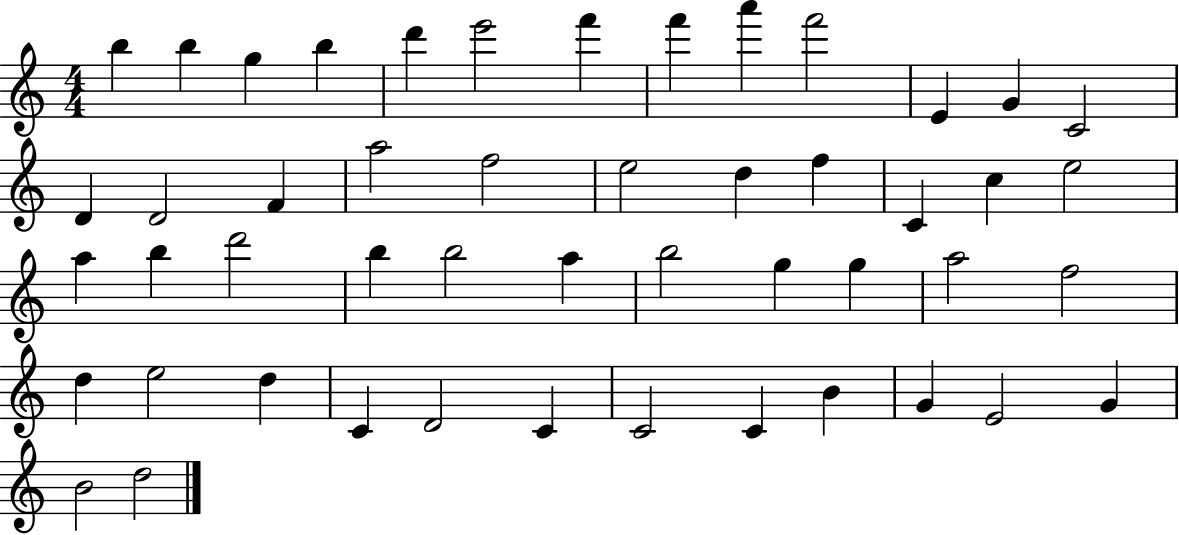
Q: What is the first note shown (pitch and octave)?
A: B5